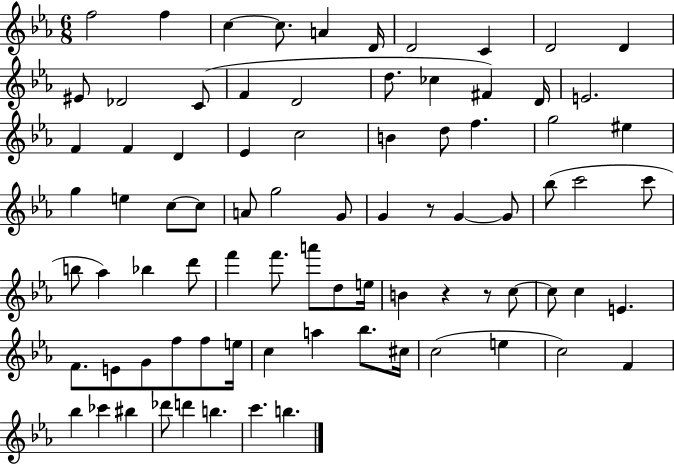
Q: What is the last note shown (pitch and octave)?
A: B5